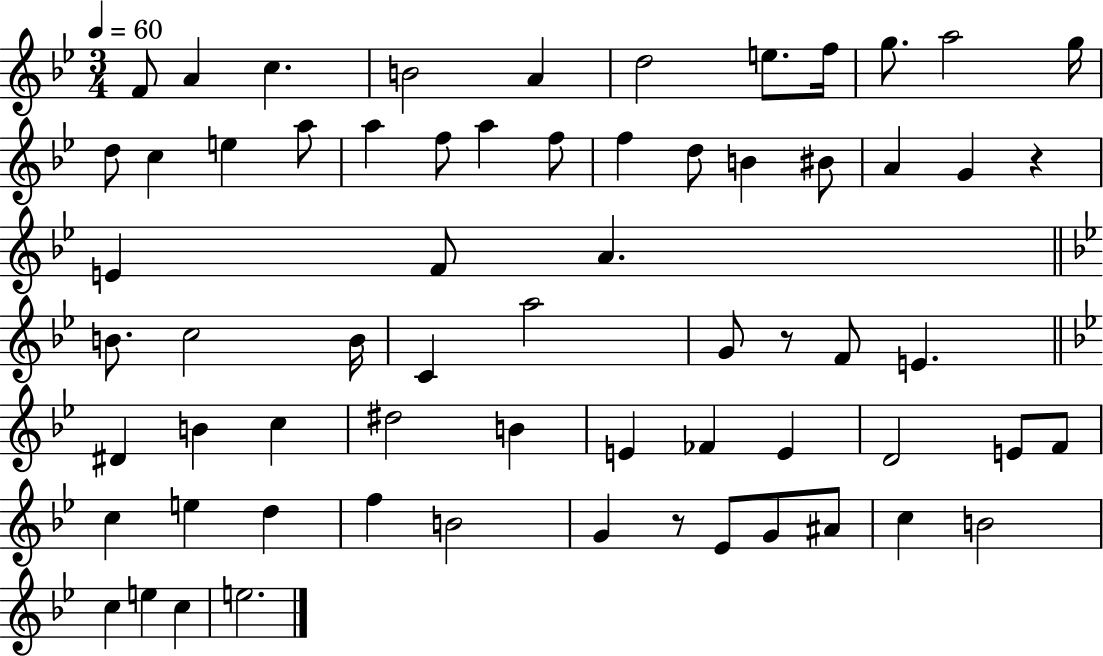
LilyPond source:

{
  \clef treble
  \numericTimeSignature
  \time 3/4
  \key bes \major
  \tempo 4 = 60
  f'8 a'4 c''4. | b'2 a'4 | d''2 e''8. f''16 | g''8. a''2 g''16 | \break d''8 c''4 e''4 a''8 | a''4 f''8 a''4 f''8 | f''4 d''8 b'4 bis'8 | a'4 g'4 r4 | \break e'4 f'8 a'4. | \bar "||" \break \key g \minor b'8. c''2 b'16 | c'4 a''2 | g'8 r8 f'8 e'4. | \bar "||" \break \key bes \major dis'4 b'4 c''4 | dis''2 b'4 | e'4 fes'4 e'4 | d'2 e'8 f'8 | \break c''4 e''4 d''4 | f''4 b'2 | g'4 r8 ees'8 g'8 ais'8 | c''4 b'2 | \break c''4 e''4 c''4 | e''2. | \bar "|."
}